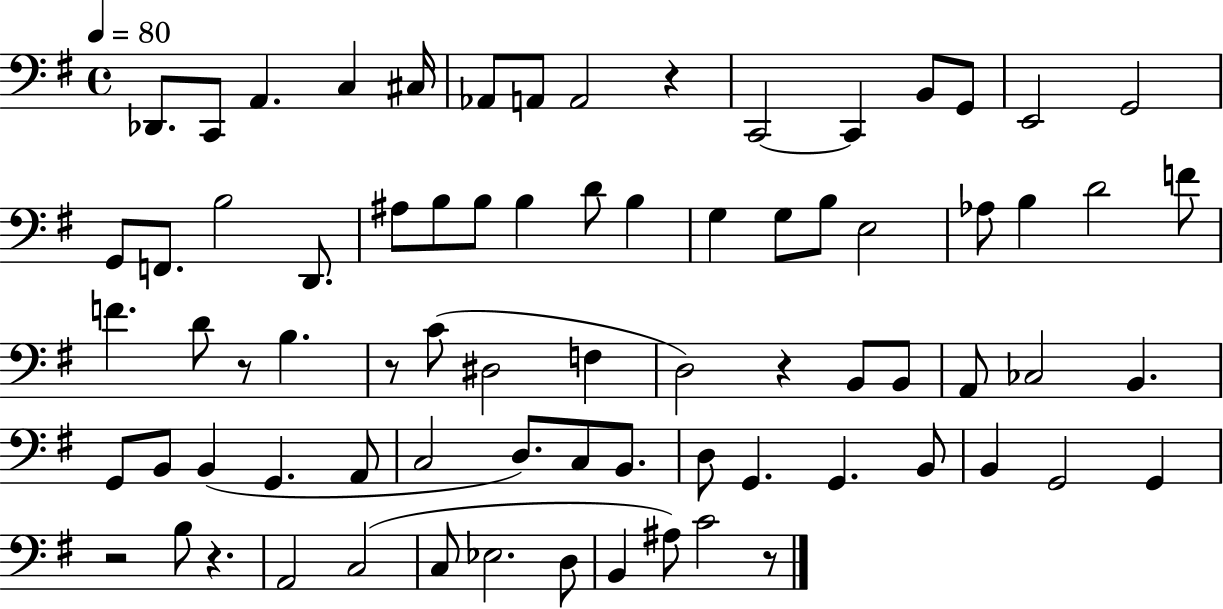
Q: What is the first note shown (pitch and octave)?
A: Db2